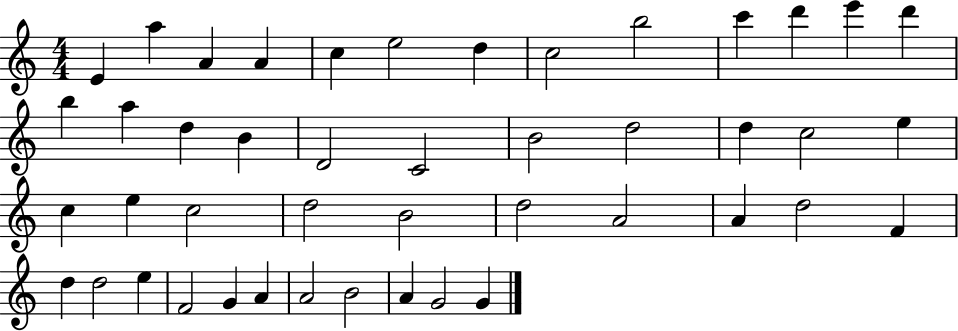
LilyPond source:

{
  \clef treble
  \numericTimeSignature
  \time 4/4
  \key c \major
  e'4 a''4 a'4 a'4 | c''4 e''2 d''4 | c''2 b''2 | c'''4 d'''4 e'''4 d'''4 | \break b''4 a''4 d''4 b'4 | d'2 c'2 | b'2 d''2 | d''4 c''2 e''4 | \break c''4 e''4 c''2 | d''2 b'2 | d''2 a'2 | a'4 d''2 f'4 | \break d''4 d''2 e''4 | f'2 g'4 a'4 | a'2 b'2 | a'4 g'2 g'4 | \break \bar "|."
}